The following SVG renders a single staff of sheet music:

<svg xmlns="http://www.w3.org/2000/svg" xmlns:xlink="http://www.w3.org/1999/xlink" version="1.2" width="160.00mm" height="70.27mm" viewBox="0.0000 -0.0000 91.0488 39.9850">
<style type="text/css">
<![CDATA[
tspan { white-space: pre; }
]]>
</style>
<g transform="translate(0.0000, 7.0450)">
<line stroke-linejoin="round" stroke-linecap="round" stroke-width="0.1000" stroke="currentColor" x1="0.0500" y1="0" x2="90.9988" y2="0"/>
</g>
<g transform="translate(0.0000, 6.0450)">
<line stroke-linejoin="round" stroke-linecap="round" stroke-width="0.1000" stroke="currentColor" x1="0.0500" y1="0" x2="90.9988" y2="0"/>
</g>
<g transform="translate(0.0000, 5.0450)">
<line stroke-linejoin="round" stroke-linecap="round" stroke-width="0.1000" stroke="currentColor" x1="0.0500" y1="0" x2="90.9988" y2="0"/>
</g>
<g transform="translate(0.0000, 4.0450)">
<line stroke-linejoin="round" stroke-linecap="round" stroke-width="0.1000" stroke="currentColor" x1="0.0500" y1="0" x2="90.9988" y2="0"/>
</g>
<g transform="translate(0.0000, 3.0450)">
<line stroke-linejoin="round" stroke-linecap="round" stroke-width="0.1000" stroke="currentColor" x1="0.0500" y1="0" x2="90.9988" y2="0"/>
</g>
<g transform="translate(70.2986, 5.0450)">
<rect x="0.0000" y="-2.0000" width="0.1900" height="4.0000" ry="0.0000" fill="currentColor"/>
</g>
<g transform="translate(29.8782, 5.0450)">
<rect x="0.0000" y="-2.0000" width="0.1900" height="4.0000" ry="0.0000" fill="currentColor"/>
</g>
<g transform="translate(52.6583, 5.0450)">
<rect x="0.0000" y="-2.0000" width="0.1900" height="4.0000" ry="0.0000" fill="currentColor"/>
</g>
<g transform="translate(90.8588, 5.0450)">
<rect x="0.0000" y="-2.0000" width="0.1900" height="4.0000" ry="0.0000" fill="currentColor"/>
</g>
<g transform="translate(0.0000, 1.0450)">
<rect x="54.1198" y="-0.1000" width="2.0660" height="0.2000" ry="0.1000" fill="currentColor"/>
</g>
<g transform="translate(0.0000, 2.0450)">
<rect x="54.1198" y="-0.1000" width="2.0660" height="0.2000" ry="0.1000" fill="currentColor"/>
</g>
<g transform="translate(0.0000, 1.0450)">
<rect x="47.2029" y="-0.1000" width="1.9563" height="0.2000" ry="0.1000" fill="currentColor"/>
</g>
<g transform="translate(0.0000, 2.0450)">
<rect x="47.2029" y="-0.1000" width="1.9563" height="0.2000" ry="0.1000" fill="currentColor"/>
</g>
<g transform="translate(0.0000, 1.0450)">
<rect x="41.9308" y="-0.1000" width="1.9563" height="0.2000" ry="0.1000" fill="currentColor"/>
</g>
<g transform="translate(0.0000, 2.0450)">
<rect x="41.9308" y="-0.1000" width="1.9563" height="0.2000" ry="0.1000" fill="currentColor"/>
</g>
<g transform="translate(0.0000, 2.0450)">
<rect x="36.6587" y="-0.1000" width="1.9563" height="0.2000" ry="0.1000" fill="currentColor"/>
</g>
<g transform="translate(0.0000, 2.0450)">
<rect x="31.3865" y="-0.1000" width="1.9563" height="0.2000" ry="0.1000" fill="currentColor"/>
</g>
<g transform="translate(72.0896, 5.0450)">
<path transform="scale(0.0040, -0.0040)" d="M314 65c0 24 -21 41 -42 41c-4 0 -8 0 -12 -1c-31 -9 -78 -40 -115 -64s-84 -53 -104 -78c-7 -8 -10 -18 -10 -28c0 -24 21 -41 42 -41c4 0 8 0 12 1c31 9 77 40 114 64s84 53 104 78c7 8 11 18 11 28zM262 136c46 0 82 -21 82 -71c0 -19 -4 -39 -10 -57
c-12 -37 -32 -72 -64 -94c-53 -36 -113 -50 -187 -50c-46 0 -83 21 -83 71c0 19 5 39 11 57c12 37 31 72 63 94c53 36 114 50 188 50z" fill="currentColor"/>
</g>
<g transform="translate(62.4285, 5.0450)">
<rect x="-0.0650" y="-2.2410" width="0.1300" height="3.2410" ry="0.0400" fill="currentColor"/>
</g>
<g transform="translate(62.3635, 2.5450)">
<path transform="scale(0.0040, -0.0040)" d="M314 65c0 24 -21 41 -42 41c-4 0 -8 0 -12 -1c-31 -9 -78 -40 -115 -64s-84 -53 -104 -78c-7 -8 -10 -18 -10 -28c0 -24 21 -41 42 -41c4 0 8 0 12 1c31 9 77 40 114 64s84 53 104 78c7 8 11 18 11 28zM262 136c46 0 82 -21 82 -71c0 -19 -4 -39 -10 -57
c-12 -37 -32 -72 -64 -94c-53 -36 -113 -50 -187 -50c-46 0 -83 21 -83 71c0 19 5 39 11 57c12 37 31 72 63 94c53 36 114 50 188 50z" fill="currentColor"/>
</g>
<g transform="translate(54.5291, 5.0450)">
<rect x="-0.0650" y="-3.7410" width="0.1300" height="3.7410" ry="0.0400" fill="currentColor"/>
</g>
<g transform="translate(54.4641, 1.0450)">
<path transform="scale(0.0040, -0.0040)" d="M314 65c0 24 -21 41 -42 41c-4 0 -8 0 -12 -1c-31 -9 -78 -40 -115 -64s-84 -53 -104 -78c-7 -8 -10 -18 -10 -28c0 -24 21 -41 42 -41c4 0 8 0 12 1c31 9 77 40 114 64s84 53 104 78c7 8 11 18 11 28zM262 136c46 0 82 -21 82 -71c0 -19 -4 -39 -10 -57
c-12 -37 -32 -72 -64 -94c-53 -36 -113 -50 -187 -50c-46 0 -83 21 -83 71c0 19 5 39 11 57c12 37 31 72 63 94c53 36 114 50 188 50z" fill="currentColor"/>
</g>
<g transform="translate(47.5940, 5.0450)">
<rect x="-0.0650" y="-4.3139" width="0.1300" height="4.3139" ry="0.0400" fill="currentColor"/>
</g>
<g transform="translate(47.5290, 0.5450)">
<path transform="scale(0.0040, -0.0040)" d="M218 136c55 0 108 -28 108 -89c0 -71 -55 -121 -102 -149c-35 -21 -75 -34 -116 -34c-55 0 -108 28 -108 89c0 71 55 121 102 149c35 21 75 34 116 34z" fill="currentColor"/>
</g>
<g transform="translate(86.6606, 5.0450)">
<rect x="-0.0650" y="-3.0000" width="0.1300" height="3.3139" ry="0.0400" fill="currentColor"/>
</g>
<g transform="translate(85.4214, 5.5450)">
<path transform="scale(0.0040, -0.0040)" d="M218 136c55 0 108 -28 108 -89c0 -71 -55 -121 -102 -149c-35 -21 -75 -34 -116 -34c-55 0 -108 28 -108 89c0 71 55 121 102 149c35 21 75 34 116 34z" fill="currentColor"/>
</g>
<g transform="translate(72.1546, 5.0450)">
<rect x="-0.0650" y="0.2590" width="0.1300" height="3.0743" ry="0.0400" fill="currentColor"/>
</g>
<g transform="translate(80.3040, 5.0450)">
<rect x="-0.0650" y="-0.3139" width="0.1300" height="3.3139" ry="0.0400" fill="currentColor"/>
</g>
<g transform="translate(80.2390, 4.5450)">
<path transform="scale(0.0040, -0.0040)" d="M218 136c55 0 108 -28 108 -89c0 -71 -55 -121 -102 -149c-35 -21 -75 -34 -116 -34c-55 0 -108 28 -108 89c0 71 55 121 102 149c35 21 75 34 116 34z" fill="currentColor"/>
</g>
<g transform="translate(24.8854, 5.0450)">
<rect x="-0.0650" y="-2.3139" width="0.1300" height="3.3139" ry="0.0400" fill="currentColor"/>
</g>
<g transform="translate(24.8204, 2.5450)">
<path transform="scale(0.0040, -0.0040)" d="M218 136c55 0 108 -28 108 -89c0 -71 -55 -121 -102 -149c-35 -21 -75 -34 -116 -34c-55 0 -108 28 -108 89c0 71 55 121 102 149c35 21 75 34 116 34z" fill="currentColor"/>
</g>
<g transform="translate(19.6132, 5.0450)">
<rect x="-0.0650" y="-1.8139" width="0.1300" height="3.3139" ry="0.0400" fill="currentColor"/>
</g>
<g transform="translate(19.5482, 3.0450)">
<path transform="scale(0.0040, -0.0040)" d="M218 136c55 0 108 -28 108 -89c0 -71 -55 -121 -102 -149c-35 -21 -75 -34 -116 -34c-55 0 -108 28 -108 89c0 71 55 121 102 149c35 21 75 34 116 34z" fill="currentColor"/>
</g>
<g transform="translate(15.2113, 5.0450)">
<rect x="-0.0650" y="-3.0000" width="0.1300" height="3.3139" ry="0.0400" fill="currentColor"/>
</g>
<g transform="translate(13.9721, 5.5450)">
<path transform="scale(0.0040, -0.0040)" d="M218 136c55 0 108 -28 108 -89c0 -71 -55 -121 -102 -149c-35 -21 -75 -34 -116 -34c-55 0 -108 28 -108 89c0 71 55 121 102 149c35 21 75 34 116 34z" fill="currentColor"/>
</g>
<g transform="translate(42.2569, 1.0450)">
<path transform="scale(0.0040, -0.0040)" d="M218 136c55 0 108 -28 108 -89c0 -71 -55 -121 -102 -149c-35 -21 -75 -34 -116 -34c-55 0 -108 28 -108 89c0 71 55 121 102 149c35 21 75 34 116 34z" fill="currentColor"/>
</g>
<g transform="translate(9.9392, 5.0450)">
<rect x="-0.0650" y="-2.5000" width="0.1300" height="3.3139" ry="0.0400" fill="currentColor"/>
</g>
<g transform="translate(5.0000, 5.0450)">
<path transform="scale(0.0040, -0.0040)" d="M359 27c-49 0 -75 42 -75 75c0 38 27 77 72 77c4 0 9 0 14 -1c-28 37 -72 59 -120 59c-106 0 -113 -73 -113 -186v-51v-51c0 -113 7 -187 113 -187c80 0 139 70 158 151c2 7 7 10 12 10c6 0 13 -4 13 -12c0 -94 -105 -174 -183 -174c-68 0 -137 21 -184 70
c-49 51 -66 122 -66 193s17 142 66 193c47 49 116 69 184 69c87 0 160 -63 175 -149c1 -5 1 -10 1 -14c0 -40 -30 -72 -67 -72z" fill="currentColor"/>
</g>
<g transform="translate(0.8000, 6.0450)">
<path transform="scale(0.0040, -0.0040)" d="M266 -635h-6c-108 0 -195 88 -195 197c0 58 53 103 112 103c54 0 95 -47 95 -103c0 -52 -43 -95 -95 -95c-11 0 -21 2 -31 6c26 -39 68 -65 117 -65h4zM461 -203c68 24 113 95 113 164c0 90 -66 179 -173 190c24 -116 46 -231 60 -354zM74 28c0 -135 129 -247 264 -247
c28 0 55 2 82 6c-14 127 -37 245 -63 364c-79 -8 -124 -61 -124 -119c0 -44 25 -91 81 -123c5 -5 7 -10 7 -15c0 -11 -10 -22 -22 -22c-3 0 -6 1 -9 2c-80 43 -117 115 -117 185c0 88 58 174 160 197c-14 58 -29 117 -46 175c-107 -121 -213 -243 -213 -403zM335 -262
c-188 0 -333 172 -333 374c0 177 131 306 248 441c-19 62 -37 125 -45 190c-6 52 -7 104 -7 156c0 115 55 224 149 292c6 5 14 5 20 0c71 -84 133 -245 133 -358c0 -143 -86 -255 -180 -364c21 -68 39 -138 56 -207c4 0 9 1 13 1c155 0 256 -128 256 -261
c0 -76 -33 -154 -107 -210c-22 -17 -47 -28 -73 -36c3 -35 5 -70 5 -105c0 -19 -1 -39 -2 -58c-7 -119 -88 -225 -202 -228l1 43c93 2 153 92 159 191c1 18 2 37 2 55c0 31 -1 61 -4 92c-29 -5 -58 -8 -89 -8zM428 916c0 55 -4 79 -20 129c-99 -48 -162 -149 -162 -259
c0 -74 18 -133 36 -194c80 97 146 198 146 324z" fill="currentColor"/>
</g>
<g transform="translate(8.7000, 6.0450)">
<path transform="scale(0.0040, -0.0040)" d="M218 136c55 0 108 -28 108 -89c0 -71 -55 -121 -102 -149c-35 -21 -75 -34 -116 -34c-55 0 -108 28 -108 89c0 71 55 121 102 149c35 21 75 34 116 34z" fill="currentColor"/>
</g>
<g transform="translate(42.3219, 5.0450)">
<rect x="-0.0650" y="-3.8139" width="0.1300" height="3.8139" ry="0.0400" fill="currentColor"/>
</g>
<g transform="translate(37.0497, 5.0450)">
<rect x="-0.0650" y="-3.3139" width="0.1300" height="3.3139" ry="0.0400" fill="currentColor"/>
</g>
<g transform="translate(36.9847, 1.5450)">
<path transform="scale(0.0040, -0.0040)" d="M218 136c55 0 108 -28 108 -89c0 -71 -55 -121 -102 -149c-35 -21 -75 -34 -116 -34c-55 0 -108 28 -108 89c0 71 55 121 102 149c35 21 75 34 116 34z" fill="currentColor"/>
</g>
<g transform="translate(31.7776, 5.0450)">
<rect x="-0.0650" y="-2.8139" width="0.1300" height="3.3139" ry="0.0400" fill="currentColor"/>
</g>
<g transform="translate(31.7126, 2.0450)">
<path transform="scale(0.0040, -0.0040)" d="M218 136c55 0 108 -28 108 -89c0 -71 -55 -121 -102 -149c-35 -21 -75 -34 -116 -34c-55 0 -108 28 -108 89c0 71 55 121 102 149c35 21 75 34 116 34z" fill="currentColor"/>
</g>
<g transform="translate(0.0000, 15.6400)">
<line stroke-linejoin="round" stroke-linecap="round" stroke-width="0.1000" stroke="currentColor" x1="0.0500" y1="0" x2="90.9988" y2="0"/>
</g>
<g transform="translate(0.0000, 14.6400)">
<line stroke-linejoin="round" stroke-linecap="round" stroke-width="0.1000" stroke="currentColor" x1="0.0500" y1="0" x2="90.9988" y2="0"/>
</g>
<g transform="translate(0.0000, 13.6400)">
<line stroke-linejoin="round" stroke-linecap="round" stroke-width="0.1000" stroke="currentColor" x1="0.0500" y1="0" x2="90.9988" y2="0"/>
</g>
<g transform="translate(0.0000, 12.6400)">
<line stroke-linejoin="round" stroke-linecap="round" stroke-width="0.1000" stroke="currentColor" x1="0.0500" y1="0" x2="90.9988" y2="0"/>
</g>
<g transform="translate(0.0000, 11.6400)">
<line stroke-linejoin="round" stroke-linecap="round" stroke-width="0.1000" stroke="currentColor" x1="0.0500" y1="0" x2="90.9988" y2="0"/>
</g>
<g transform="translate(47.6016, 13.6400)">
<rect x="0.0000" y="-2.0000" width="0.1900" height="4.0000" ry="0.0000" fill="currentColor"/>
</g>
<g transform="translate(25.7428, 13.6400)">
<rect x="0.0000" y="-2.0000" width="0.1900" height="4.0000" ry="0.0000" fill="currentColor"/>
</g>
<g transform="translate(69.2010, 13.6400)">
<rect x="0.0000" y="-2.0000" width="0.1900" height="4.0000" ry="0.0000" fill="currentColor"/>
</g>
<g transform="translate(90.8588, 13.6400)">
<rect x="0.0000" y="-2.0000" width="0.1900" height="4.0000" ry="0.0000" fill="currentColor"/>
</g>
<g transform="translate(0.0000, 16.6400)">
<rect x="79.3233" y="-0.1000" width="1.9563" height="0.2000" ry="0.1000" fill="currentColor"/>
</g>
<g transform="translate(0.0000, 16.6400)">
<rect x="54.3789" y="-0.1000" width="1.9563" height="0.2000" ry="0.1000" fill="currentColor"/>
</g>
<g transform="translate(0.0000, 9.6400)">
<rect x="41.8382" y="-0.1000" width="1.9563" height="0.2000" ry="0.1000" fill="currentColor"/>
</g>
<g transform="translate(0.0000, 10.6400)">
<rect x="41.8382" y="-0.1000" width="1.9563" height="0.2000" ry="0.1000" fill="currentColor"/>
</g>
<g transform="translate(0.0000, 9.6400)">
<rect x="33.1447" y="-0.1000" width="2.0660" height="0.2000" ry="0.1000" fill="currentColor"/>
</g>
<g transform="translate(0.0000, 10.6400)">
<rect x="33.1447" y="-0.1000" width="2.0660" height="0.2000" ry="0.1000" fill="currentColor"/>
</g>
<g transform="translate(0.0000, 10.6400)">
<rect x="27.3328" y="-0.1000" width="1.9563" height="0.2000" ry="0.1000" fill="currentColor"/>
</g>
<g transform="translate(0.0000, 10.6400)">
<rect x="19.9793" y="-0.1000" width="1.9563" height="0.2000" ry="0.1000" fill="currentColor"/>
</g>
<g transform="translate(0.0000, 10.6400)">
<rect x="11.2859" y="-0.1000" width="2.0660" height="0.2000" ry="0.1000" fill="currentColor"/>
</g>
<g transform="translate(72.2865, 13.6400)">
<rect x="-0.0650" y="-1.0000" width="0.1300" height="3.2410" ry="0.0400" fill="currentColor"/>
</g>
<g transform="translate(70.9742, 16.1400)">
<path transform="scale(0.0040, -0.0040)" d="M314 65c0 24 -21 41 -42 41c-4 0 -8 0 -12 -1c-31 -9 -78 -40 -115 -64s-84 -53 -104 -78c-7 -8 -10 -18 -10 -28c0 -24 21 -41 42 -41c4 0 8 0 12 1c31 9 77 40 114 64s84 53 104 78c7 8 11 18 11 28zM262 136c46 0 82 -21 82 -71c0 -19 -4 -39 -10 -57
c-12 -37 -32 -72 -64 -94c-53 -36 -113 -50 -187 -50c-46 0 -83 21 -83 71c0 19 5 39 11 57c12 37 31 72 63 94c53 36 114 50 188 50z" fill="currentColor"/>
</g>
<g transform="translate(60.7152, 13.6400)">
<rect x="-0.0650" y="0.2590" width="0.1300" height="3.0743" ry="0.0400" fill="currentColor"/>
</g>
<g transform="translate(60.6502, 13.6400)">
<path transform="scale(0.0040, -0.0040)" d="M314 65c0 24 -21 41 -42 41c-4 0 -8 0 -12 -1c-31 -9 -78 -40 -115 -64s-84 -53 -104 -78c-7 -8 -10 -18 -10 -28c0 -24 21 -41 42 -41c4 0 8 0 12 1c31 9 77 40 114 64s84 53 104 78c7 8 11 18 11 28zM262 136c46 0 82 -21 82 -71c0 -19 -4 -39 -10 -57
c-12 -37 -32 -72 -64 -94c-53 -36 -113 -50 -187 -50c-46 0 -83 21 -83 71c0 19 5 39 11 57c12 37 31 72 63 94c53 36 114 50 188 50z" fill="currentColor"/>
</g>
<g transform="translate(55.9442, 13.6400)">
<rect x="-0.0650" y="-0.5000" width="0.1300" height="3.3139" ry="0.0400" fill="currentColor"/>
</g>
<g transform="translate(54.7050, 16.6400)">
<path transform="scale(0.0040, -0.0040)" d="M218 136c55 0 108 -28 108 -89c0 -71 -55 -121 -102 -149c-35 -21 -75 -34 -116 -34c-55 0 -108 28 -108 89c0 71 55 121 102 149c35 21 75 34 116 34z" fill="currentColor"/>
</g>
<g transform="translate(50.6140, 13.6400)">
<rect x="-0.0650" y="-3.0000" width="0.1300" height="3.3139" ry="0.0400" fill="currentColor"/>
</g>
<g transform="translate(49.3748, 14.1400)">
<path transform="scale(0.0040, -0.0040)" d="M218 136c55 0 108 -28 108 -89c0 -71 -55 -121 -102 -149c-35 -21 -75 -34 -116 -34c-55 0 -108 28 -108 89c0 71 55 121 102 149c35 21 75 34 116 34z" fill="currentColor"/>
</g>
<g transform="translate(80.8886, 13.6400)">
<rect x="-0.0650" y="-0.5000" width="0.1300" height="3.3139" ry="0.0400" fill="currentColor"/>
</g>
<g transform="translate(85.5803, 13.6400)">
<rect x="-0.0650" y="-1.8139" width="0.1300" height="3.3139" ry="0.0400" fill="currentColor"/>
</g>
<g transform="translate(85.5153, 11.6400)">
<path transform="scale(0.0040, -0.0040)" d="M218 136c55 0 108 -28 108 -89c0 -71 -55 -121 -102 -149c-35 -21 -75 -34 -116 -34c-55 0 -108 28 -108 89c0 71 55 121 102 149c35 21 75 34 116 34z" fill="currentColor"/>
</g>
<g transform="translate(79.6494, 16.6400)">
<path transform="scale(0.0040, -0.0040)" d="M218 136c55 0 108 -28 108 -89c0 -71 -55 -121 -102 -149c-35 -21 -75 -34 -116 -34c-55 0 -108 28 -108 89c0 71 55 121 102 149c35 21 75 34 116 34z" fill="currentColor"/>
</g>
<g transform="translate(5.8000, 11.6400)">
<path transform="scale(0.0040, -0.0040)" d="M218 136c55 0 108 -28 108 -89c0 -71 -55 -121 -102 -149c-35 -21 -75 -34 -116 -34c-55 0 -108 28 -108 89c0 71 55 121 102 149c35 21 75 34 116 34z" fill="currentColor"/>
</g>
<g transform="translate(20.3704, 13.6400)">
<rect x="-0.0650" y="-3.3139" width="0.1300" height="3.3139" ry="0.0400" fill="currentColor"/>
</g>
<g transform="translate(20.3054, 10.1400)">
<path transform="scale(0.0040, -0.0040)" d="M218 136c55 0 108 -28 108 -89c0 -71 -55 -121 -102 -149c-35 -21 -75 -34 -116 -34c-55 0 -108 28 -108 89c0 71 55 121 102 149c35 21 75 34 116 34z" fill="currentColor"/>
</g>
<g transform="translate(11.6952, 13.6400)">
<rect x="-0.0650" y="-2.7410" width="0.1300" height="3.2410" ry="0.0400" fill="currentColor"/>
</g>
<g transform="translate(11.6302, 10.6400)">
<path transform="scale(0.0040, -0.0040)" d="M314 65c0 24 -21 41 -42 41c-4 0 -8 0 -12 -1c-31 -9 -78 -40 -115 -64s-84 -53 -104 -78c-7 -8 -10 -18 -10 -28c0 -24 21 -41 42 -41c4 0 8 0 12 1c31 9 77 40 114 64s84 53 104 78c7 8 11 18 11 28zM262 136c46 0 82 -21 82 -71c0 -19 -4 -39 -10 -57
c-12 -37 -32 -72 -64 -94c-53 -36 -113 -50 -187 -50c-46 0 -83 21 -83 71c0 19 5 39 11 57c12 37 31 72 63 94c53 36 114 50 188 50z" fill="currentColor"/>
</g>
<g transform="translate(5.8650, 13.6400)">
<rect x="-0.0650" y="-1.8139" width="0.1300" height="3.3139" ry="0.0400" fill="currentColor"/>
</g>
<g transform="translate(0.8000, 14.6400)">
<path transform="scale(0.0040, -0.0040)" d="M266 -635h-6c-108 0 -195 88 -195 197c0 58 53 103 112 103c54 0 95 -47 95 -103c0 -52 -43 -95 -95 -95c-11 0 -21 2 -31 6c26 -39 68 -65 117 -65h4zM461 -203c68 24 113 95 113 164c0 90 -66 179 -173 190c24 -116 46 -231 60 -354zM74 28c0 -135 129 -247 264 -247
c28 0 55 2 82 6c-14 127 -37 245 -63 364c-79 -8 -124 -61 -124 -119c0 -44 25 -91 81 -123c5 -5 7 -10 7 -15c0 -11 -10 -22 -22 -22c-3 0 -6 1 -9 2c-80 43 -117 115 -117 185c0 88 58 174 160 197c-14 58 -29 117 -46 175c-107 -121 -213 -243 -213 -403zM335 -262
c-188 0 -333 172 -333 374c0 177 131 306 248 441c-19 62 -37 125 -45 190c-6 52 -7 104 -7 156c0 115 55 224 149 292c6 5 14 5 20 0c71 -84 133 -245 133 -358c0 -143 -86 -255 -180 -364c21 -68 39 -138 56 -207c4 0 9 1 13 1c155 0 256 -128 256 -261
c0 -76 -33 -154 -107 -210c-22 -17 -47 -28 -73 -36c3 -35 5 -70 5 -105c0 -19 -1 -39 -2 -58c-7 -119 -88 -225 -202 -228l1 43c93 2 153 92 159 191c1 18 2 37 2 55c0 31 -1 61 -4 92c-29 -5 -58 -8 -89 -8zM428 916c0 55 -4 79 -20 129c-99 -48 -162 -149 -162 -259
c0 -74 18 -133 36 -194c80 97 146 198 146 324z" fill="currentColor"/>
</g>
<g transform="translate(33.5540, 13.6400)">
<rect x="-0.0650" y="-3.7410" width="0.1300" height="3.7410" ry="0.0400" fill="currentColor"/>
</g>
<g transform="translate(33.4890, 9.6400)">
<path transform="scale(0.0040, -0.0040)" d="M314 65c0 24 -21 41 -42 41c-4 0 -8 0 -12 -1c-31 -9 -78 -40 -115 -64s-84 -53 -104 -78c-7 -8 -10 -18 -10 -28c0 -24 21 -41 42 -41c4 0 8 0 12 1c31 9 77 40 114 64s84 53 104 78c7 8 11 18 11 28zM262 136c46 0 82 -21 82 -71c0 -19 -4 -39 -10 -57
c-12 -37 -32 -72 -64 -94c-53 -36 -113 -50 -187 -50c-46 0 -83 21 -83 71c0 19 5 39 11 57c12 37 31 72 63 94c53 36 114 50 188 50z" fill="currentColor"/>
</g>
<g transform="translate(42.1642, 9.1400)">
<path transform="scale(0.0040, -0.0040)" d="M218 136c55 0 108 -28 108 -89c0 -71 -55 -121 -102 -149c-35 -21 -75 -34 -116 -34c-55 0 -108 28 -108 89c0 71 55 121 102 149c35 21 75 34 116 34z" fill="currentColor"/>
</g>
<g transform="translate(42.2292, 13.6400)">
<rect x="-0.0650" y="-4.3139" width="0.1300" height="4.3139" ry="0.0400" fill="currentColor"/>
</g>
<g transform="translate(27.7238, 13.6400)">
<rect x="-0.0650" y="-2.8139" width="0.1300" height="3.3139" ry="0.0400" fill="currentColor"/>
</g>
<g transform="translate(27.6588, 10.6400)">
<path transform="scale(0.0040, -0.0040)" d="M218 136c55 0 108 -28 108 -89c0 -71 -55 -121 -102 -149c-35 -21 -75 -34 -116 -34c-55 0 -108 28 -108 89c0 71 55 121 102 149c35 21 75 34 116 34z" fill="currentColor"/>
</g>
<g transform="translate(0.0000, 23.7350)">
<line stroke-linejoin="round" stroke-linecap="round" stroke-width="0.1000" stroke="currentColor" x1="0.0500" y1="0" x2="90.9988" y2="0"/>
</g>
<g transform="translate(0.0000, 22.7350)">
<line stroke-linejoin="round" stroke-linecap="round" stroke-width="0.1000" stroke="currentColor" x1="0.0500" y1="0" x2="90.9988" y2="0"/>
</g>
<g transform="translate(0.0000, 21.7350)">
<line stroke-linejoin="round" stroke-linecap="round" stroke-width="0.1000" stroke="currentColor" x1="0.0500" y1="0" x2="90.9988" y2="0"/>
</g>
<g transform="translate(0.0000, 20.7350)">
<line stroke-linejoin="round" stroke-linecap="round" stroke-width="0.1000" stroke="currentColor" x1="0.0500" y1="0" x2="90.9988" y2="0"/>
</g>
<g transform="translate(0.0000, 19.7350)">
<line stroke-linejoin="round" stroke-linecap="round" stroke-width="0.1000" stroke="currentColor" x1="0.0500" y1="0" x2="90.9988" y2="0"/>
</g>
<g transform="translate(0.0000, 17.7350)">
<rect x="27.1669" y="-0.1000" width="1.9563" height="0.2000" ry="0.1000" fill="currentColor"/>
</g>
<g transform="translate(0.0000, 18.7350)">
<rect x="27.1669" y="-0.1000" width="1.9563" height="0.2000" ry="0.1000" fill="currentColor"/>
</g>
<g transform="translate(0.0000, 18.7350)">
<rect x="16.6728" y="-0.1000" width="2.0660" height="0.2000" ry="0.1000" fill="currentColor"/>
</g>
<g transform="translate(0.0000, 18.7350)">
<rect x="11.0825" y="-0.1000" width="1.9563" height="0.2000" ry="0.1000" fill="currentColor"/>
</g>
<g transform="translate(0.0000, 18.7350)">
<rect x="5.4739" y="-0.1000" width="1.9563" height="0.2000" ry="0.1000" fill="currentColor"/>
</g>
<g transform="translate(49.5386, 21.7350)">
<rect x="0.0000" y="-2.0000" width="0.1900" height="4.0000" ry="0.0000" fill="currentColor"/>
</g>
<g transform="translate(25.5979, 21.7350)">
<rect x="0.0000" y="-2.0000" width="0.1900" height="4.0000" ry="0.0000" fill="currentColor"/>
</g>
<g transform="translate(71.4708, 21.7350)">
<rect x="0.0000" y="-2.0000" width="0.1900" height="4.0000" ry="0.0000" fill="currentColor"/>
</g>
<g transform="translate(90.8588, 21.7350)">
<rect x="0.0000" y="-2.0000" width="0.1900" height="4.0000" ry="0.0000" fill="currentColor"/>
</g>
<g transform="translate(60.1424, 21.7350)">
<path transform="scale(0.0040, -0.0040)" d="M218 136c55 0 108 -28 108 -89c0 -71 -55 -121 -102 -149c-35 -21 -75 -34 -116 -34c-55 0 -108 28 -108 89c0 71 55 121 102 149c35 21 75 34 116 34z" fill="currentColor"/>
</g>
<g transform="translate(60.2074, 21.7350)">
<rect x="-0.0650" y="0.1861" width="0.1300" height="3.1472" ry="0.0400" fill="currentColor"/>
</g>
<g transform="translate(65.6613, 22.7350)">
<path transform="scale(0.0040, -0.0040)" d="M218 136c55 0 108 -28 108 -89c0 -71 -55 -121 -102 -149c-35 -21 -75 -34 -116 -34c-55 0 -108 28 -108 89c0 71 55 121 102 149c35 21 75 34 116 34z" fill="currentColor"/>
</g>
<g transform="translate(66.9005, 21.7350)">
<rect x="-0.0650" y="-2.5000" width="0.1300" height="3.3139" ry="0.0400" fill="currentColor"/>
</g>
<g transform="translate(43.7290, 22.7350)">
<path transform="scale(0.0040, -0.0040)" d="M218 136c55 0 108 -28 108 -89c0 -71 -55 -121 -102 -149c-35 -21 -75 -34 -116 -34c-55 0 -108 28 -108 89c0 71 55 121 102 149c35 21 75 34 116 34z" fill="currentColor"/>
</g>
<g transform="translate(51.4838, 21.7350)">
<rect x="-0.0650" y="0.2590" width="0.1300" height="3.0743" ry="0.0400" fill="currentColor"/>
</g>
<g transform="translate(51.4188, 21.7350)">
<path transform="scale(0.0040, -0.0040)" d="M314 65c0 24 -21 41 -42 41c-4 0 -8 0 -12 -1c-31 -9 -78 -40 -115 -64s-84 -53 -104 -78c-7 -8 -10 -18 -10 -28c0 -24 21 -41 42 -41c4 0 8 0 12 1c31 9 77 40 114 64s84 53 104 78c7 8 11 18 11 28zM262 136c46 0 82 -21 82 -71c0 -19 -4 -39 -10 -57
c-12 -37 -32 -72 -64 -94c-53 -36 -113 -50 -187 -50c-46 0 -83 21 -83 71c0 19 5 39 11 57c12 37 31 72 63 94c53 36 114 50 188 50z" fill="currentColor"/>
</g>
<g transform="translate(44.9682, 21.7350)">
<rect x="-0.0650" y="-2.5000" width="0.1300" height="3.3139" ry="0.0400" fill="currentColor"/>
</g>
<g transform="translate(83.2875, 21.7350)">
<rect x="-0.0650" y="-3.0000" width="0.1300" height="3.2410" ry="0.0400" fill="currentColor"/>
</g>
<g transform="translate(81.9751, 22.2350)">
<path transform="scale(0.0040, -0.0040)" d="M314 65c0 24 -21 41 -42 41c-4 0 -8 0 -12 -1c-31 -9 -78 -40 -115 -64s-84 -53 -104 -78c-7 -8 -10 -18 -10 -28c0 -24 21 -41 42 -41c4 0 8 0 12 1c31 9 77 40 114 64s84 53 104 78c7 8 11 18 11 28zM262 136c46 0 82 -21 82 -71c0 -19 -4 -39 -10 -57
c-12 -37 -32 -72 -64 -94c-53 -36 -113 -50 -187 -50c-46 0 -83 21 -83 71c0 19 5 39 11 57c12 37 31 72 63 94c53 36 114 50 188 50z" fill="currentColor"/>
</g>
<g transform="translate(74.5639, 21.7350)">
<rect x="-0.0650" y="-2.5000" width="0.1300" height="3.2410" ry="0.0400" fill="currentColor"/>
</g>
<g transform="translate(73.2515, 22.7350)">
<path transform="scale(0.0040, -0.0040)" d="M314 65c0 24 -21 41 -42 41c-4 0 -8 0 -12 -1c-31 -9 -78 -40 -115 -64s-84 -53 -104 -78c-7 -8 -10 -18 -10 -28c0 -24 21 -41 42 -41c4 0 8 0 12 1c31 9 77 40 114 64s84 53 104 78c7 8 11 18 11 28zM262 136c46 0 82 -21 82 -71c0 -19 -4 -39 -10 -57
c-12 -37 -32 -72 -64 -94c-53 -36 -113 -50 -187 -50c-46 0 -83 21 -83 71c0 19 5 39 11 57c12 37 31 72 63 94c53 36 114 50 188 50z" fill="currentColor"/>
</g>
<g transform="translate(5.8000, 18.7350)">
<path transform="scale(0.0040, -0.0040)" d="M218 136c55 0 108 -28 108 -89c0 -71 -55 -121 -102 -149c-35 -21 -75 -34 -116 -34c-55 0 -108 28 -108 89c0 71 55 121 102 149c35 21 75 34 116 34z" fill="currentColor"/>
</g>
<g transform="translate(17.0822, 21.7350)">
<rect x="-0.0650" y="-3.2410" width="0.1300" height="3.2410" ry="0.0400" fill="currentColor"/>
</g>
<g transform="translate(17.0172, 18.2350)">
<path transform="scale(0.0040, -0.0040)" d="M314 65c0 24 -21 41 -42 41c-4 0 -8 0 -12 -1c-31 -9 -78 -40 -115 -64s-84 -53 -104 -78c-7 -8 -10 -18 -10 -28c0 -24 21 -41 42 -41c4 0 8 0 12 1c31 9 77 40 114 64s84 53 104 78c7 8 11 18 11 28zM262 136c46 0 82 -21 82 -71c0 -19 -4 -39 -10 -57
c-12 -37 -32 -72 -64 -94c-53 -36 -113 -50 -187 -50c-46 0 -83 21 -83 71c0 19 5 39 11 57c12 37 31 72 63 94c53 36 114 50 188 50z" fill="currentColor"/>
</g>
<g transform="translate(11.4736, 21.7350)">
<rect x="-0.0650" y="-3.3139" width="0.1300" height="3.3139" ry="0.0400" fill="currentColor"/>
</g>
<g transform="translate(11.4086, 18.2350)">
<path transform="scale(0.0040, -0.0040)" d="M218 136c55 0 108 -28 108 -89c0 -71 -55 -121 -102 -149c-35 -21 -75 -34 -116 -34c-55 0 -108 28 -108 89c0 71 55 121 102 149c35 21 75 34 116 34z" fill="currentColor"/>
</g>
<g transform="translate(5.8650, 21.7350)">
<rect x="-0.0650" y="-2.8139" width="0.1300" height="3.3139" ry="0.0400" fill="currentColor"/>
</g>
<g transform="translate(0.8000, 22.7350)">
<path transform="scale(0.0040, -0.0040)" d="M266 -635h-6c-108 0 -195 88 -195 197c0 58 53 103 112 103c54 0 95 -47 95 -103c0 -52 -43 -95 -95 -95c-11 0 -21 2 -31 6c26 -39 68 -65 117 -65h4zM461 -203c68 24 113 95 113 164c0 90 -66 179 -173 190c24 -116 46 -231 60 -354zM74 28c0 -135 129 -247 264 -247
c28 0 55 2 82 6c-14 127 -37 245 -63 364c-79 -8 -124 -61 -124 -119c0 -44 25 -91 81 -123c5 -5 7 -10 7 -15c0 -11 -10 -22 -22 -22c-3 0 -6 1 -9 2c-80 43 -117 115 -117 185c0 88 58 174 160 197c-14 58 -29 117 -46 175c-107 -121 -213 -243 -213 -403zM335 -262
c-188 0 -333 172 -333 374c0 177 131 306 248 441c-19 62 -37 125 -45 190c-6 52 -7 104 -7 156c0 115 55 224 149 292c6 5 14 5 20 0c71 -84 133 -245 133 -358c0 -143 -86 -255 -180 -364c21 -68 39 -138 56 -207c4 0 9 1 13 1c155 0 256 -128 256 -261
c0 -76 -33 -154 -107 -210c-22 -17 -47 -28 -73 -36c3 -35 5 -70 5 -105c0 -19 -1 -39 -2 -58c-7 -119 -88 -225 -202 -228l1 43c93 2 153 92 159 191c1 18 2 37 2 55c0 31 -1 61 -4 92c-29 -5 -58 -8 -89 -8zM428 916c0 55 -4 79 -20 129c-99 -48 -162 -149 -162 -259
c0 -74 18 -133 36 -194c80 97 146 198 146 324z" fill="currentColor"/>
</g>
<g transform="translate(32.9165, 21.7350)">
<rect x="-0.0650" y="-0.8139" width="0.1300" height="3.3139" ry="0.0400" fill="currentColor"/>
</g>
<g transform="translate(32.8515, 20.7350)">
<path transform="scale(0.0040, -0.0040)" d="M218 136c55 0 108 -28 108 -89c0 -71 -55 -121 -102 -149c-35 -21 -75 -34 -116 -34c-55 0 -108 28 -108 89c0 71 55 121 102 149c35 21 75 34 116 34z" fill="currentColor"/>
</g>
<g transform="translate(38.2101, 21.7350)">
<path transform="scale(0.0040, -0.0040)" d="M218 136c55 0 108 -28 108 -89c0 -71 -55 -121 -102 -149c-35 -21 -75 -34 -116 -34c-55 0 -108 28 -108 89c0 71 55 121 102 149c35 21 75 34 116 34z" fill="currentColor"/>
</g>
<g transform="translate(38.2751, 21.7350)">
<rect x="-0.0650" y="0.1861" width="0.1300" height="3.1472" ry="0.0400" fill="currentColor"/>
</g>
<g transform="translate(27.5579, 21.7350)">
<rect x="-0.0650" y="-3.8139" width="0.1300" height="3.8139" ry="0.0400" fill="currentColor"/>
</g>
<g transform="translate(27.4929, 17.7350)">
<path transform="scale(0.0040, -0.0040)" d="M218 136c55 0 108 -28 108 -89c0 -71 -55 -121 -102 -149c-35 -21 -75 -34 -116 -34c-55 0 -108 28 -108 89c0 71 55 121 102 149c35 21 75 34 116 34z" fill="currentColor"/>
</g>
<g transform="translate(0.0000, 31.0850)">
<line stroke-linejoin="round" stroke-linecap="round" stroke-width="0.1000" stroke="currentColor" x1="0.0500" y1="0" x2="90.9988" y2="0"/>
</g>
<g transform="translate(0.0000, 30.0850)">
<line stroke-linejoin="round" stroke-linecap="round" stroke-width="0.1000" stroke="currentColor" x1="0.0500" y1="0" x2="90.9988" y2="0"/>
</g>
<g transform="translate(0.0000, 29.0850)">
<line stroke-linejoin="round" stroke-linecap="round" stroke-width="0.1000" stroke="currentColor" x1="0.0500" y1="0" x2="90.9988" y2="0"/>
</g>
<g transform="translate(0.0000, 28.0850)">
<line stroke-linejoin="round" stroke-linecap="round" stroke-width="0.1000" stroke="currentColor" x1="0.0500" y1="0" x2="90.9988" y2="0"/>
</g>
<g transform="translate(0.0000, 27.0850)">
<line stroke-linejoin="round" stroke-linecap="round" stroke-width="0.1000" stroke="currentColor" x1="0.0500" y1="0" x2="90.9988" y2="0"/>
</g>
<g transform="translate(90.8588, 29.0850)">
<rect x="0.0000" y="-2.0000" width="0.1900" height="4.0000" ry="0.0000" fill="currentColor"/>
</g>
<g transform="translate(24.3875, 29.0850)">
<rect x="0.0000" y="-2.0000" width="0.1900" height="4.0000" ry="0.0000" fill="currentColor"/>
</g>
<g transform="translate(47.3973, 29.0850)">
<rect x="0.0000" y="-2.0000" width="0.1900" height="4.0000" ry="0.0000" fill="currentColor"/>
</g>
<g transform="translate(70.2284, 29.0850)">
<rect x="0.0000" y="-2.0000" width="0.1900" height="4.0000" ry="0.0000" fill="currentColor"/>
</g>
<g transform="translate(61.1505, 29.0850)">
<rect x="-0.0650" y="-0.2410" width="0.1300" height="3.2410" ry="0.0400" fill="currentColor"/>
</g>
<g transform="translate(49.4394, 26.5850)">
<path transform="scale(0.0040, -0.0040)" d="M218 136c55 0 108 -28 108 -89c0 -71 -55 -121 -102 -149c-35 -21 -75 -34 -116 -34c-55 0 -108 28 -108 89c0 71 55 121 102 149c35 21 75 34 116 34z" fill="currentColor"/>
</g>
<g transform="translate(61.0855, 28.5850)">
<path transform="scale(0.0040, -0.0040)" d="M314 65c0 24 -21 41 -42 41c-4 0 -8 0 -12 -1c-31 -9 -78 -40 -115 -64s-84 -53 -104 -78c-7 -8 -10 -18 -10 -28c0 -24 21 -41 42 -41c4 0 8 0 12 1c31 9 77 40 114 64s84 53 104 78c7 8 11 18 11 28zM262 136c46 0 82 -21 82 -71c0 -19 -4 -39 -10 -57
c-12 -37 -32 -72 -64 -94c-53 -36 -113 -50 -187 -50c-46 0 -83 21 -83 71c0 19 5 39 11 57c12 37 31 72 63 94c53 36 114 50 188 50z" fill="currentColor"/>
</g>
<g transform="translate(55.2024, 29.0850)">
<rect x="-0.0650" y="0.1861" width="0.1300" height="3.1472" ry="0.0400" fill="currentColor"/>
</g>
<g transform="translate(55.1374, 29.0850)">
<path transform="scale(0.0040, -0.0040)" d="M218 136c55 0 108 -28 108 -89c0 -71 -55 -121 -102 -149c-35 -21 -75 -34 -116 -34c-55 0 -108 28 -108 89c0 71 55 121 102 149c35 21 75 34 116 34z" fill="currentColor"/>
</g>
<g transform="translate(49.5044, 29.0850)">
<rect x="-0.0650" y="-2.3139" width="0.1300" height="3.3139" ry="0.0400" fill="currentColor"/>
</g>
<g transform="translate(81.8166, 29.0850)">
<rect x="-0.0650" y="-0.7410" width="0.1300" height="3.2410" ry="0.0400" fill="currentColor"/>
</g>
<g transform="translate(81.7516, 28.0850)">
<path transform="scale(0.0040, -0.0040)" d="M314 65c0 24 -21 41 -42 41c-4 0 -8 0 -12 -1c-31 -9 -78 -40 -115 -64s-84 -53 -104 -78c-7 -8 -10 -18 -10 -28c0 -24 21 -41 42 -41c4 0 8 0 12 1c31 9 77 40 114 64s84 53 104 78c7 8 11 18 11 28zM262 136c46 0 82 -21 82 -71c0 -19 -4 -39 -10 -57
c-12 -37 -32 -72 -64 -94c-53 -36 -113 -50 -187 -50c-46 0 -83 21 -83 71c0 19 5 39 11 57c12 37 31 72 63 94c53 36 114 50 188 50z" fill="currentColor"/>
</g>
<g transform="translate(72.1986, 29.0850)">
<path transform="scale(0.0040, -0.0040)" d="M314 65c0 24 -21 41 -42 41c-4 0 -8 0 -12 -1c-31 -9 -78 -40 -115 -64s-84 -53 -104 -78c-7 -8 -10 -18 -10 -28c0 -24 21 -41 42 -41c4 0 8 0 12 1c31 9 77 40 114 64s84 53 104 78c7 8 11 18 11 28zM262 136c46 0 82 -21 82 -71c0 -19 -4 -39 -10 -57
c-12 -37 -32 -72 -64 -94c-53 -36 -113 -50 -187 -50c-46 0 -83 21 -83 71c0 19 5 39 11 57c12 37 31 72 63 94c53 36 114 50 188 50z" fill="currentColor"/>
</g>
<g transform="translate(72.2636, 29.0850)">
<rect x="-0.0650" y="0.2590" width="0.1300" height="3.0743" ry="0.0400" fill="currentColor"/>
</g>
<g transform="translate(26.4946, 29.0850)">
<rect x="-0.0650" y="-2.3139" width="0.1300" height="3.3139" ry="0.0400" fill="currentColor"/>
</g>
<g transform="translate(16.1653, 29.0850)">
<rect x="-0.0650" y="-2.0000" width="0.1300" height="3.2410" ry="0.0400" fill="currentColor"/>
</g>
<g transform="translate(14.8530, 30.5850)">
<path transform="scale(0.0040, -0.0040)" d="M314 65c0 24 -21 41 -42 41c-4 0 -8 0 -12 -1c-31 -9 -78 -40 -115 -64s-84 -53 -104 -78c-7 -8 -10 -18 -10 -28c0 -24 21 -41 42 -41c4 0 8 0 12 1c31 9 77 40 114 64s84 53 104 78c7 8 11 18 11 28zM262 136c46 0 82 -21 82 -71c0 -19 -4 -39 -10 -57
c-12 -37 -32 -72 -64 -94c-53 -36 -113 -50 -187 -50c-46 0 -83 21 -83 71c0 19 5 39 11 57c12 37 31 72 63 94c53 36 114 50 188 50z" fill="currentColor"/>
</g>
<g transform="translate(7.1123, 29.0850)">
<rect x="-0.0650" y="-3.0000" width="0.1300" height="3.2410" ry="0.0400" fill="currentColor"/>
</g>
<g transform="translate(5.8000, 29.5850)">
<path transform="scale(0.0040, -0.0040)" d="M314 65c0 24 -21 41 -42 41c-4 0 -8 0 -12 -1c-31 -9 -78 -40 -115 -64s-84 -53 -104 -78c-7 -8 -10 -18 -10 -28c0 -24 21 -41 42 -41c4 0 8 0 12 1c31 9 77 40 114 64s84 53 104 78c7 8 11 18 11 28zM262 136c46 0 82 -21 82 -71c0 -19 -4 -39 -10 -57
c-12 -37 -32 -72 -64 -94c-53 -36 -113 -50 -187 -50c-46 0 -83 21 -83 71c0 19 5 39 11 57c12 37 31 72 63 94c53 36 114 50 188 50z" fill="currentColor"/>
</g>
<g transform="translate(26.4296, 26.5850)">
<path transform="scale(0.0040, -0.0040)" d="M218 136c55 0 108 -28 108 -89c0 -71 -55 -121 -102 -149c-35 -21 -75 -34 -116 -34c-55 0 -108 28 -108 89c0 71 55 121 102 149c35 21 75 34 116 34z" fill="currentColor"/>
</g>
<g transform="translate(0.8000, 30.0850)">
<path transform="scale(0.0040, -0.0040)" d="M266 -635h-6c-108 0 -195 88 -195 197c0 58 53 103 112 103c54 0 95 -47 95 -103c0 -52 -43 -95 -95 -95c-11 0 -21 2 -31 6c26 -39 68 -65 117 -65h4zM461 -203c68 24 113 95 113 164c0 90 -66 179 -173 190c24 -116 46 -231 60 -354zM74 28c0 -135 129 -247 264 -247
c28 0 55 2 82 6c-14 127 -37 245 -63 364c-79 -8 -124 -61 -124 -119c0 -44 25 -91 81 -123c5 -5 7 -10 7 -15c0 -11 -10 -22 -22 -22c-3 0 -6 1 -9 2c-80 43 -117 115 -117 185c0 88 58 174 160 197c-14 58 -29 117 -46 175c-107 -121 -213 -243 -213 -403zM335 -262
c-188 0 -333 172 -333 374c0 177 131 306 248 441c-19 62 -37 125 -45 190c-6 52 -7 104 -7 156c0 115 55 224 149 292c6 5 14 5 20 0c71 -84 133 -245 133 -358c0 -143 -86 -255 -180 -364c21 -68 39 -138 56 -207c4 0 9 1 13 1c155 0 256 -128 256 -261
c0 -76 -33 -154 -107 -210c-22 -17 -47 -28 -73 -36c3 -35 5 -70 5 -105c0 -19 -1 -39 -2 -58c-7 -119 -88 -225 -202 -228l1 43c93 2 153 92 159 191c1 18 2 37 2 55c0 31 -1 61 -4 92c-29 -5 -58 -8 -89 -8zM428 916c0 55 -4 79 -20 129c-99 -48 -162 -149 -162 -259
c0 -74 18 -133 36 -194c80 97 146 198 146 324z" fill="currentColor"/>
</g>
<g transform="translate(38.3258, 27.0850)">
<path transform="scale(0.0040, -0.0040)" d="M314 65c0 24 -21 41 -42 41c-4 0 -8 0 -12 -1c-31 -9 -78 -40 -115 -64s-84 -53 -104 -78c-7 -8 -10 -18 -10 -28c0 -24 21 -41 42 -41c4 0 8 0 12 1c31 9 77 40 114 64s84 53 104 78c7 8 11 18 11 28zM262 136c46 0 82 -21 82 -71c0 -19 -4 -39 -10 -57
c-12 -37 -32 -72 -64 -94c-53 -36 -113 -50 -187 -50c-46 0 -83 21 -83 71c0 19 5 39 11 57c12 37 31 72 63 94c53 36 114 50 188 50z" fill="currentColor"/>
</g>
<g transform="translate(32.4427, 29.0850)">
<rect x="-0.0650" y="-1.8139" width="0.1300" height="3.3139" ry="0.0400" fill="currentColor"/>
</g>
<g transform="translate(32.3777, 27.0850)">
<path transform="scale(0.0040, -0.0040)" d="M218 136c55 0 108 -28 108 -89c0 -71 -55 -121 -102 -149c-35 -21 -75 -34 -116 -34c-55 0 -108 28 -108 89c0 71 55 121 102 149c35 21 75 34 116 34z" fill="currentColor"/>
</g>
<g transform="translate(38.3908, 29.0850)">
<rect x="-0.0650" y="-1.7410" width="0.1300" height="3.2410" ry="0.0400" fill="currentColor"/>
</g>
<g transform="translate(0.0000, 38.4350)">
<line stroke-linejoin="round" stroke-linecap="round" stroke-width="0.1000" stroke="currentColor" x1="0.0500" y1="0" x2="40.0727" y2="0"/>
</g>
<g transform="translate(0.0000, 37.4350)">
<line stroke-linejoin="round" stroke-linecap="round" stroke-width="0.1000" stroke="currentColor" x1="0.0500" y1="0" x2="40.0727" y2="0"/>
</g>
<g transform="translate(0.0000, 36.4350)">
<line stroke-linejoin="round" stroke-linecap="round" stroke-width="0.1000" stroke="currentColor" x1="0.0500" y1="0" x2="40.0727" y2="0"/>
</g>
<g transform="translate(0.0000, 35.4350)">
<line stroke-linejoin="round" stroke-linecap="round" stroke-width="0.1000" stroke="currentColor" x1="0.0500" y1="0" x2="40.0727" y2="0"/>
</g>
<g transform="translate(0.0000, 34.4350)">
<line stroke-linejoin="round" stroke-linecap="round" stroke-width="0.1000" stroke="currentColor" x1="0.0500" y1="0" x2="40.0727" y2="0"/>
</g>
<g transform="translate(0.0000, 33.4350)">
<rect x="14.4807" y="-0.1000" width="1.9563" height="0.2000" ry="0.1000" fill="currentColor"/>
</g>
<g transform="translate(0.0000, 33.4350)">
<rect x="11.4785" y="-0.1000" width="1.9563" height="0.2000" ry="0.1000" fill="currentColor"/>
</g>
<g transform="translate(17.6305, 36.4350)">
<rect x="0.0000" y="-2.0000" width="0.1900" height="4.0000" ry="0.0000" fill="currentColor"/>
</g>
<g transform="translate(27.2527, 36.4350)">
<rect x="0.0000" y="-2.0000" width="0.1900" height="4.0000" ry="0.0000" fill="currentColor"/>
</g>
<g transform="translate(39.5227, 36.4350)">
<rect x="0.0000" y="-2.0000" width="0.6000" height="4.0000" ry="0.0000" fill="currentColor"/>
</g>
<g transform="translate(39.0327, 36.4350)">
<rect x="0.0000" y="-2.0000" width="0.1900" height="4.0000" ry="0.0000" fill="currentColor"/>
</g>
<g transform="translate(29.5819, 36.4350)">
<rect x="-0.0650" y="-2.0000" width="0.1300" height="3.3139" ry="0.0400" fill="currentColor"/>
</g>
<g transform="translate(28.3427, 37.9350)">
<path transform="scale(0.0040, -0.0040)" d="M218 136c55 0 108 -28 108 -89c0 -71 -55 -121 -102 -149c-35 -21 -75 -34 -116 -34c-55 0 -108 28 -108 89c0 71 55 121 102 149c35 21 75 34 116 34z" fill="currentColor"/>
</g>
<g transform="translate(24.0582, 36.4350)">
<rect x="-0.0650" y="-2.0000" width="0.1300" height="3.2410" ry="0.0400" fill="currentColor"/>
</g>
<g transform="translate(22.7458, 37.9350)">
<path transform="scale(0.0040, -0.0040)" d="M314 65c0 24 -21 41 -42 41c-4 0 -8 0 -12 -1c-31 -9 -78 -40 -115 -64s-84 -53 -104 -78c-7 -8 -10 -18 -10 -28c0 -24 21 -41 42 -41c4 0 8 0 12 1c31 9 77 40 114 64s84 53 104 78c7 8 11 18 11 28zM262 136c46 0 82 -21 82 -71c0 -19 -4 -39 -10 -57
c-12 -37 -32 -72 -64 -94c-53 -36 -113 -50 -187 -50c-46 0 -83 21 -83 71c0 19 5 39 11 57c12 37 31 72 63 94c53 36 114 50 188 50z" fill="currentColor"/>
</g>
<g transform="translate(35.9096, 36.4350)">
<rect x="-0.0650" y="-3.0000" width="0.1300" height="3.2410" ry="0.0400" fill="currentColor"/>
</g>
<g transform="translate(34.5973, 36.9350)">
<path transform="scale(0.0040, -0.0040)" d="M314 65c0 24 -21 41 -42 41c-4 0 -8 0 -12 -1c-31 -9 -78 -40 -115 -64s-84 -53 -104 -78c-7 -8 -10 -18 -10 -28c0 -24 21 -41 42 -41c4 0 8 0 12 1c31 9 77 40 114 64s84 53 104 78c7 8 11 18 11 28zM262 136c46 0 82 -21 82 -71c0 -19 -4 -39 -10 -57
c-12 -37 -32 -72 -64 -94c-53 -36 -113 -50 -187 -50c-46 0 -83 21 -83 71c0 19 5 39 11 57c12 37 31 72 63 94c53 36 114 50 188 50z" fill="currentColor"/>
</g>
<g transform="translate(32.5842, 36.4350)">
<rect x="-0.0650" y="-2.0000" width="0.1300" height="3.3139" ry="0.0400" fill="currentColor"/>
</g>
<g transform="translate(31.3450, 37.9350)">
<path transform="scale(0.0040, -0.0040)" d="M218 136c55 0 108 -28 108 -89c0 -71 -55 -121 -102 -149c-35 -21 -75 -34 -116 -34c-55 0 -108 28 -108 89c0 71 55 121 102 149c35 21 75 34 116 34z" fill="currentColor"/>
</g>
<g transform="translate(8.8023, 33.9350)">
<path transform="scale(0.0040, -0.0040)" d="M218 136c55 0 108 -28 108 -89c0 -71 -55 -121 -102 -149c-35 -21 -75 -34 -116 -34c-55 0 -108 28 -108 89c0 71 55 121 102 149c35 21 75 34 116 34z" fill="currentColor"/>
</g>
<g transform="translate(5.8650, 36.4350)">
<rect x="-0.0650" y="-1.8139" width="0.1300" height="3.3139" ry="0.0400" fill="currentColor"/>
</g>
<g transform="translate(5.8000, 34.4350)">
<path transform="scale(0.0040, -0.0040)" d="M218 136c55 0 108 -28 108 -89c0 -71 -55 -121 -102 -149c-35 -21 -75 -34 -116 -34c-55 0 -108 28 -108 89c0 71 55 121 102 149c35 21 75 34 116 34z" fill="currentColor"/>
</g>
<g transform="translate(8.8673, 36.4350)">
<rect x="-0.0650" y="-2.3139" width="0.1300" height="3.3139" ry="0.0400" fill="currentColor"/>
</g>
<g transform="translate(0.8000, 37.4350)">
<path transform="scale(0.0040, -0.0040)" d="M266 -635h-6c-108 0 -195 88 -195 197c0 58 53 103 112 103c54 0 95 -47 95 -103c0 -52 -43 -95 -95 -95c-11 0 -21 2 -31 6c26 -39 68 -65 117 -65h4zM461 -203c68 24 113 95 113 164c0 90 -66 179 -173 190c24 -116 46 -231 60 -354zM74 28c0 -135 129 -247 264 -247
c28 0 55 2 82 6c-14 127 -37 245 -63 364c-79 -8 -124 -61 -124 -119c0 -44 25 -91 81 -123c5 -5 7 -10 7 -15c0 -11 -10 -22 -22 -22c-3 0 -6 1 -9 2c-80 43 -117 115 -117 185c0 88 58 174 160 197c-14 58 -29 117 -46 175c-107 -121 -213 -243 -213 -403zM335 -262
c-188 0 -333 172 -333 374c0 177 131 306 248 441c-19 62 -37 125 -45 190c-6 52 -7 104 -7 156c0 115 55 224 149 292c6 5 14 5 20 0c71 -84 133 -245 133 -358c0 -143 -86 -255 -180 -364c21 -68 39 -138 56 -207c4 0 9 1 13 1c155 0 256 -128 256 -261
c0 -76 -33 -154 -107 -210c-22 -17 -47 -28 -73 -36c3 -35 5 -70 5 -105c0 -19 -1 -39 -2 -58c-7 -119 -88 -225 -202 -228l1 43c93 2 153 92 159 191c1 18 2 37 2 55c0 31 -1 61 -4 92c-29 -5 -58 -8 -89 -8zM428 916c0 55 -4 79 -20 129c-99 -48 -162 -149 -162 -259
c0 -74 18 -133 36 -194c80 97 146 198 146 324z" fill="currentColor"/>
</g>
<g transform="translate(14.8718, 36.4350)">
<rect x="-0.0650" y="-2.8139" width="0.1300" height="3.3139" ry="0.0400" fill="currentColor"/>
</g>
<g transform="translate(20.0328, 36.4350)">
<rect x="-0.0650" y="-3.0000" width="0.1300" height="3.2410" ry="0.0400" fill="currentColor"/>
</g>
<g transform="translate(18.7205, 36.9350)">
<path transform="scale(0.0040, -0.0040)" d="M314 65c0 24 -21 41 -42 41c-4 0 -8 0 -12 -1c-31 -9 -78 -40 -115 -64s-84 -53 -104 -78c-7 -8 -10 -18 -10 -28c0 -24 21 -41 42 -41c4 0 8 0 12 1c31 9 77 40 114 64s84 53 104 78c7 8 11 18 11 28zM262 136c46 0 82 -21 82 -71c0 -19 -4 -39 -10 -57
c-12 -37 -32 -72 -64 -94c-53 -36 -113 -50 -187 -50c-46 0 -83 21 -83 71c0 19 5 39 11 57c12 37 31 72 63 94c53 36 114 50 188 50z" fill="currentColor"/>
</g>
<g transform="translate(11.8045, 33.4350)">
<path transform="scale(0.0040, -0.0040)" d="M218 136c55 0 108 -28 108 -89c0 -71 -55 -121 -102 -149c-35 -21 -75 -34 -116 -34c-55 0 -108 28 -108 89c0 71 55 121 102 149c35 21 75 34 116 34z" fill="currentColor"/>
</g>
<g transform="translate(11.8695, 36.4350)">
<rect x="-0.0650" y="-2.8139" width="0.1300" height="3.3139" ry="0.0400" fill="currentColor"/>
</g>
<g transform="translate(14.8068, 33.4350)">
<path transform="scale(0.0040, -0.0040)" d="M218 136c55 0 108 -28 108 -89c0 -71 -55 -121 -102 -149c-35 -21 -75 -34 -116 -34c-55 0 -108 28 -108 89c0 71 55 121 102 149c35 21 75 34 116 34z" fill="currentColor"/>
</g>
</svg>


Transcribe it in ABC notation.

X:1
T:
M:C
L:1/8
K:C
G2 A2 f2 g2 | a2 b2 c'2 d'2 | c'4 g4 | B4 c2 A2 |
f2 a4 b2 | a2 c'4 d'2 | A2 C2 B4 | D4 C2 f2 |
a2 b2 b4 | c'2 d2 B2 G2 | B4 B2 G2 | G4 A4 |
A4 F4 | g2 f2 f4 | g2 B2 c4 | B4 d4 |
f2 g2 a2 a2 | A4 F4 | F2 F2 A4 |]